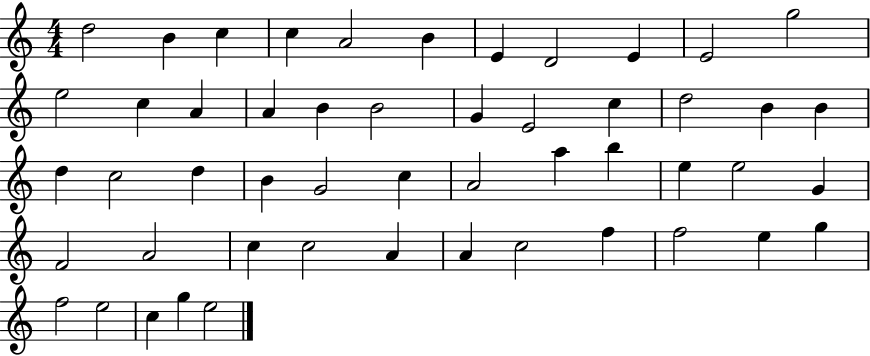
X:1
T:
M:4/4
L:1/8
K:C
d4 B2 c2 | c2 A4 B2 | E2 D4 E2 | E4 g4 |
e4 c2 A2 | A2 B2 B4 | G2 E4 c2 | d4 B2 B2 |
d2 c4 d2 | B2 G4 c2 | A4 a2 b2 | e2 e4 G2 |
F4 A4 | c2 c4 A2 | A2 c4 f2 | f4 e2 g2 |
f4 e4 | c2 g2 e4 |]